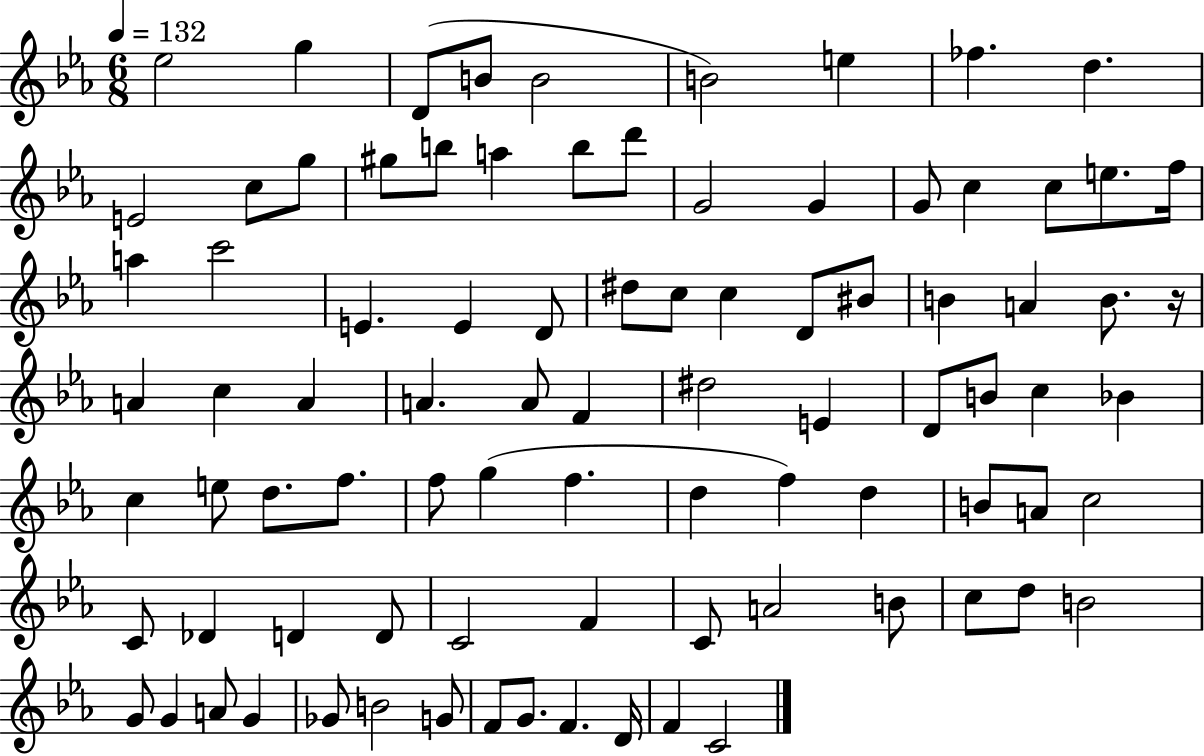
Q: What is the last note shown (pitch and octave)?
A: C4